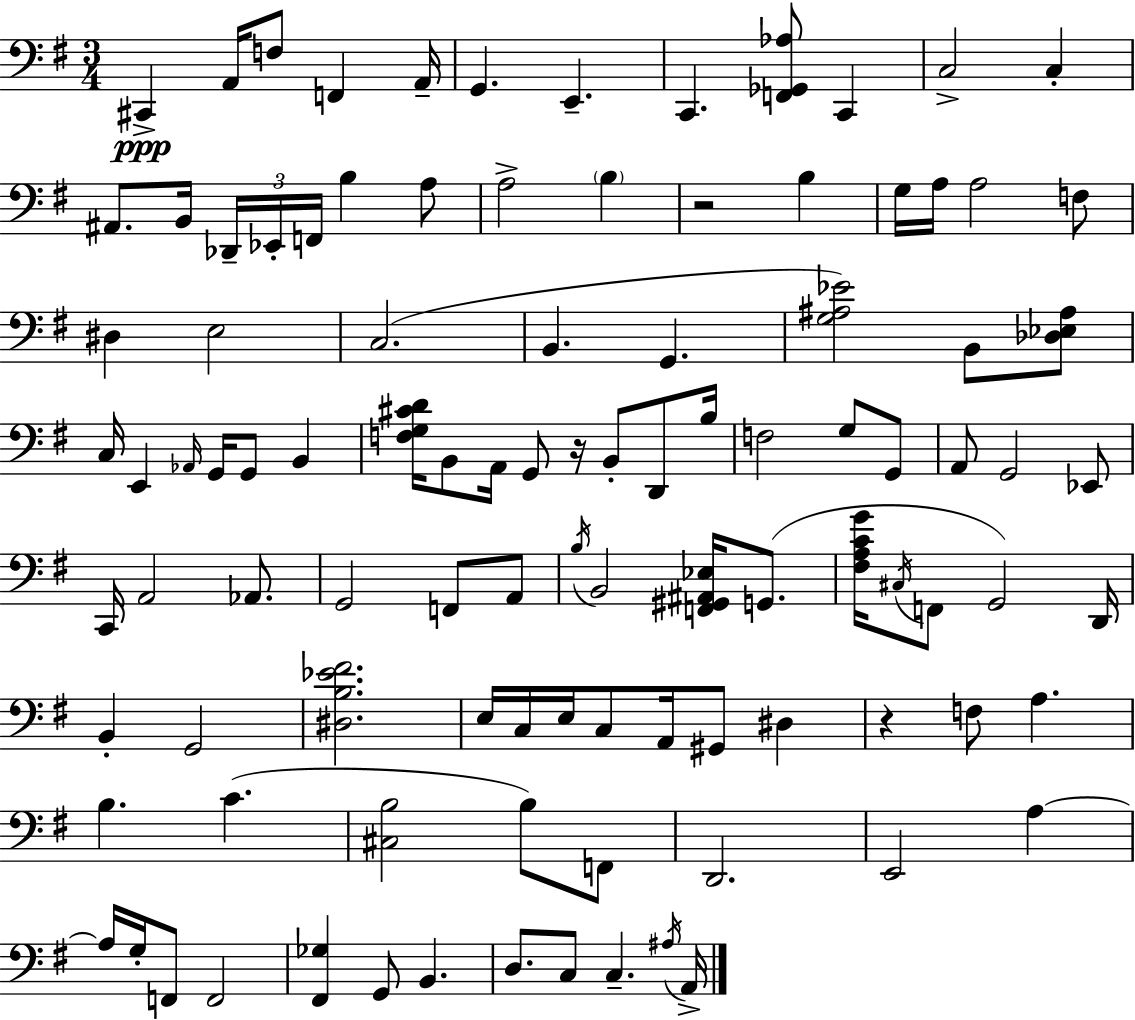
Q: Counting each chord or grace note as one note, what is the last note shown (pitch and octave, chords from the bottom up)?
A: A2